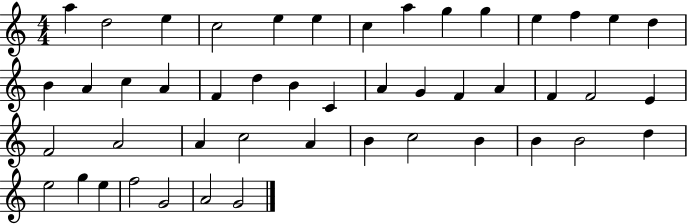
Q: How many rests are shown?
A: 0